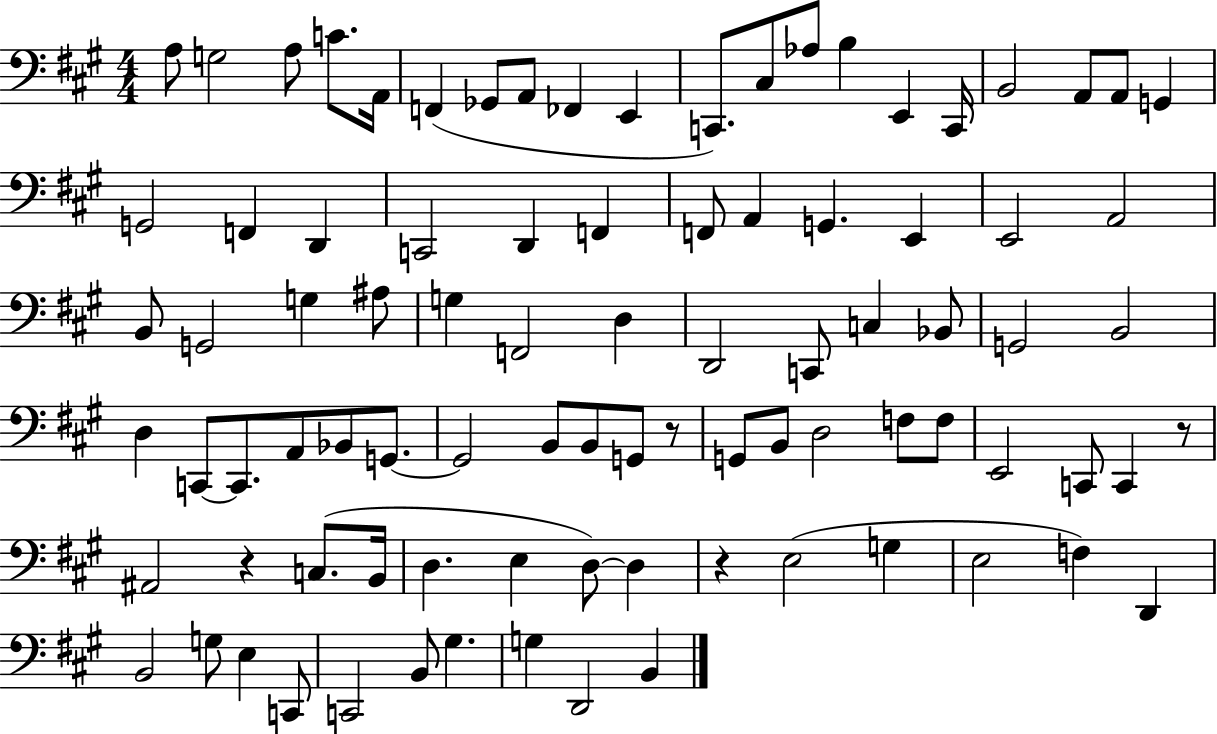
{
  \clef bass
  \numericTimeSignature
  \time 4/4
  \key a \major
  a8 g2 a8 c'8. a,16 | f,4( ges,8 a,8 fes,4 e,4 | c,8.) cis8 aes8 b4 e,4 c,16 | b,2 a,8 a,8 g,4 | \break g,2 f,4 d,4 | c,2 d,4 f,4 | f,8 a,4 g,4. e,4 | e,2 a,2 | \break b,8 g,2 g4 ais8 | g4 f,2 d4 | d,2 c,8 c4 bes,8 | g,2 b,2 | \break d4 c,8~ c,8. a,8 bes,8 g,8.~ | g,2 b,8 b,8 g,8 r8 | g,8 b,8 d2 f8 f8 | e,2 c,8 c,4 r8 | \break ais,2 r4 c8.( b,16 | d4. e4 d8~) d4 | r4 e2( g4 | e2 f4) d,4 | \break b,2 g8 e4 c,8 | c,2 b,8 gis4. | g4 d,2 b,4 | \bar "|."
}